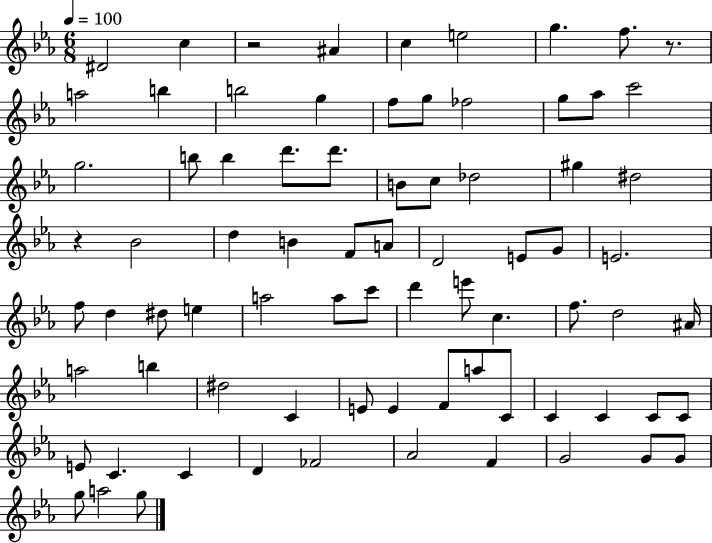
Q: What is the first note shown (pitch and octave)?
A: D#4